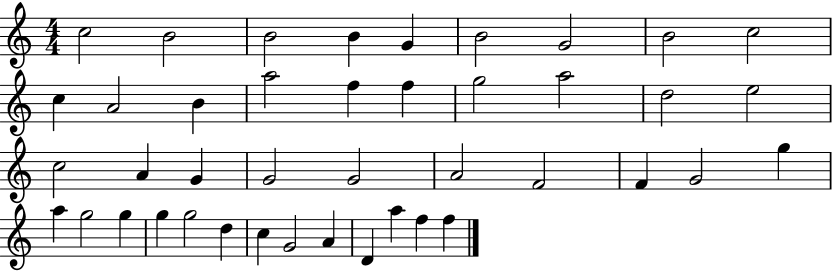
{
  \clef treble
  \numericTimeSignature
  \time 4/4
  \key c \major
  c''2 b'2 | b'2 b'4 g'4 | b'2 g'2 | b'2 c''2 | \break c''4 a'2 b'4 | a''2 f''4 f''4 | g''2 a''2 | d''2 e''2 | \break c''2 a'4 g'4 | g'2 g'2 | a'2 f'2 | f'4 g'2 g''4 | \break a''4 g''2 g''4 | g''4 g''2 d''4 | c''4 g'2 a'4 | d'4 a''4 f''4 f''4 | \break \bar "|."
}